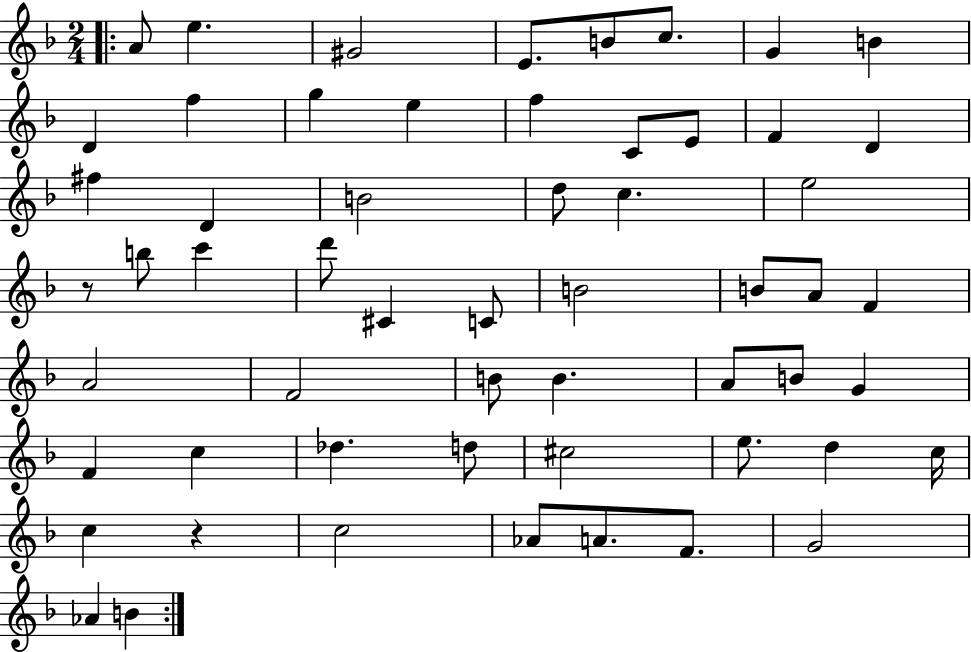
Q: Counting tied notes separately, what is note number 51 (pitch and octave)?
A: A4